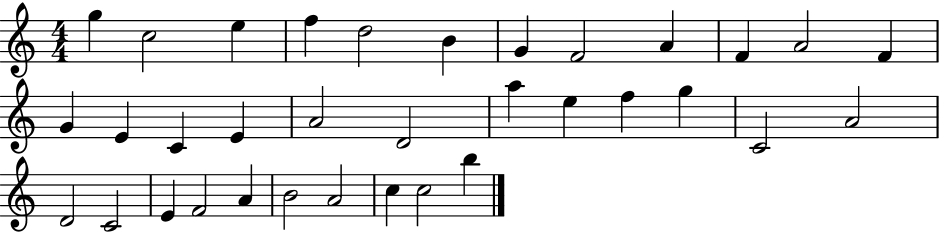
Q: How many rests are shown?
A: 0